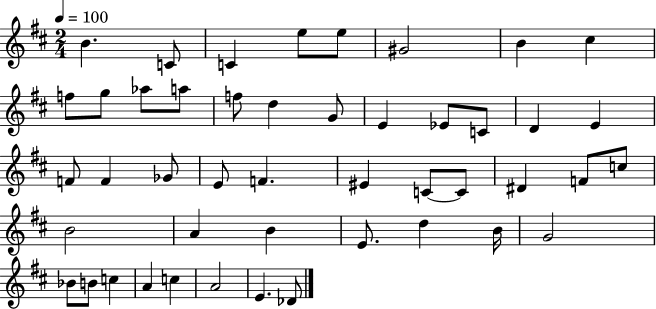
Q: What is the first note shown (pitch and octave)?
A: B4